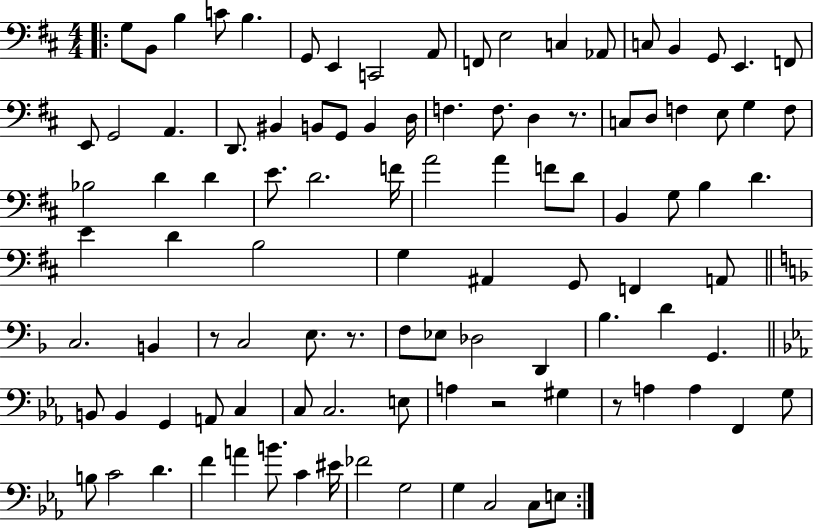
X:1
T:
M:4/4
L:1/8
K:D clef=bass
|: G, B,, B,2 =C B,3 | G,, E,,2 =C,,4 A,, | =F,, E,4 =C,2 _A,, | =C, B,,2 G,, E,,3 =F,, |
E,, G,,4 A,,3 | D,,3/2 ^B,,2 =B,, G,, =B,,2 D,/2 | =F,3 =F,3/2 D,2 z3/2 | =C, D, =F,2 E, G,2 =F, |
_B,4 D2 D2 | E3/2 D6 =F/2 | A4 A2 =F D | B,,2 G, B,2 D3 |
E2 D2 B,4 | G,2 ^A,,2 G,, =F,,2 =A,, ||
K:Dm clef=bass
C,6 =B,,2 | z C,4 E,3/2 z3/2 | F, _E, _D,4 =D,,2 | B,3 D2 G,,3 ||
K:Eb clef=bass
=B,, =B,,2 G,,2 =A,, C,2 | C, C,6 =E, | =A,2 z4 ^G,2 | z =A,2 =A,2 F,,2 G, |
=B, C4 D3 | F2 =A2 =B3/2 C2 ^E/2 | _F4 G,4 | G,2 C,4 C, =E, :|